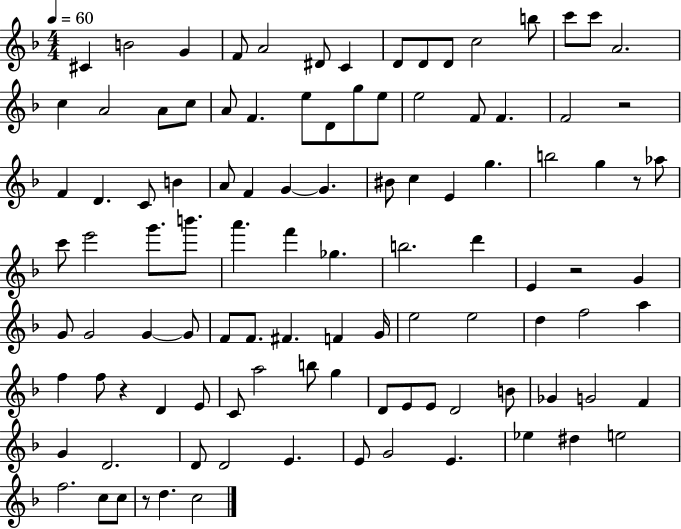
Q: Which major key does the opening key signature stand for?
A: F major